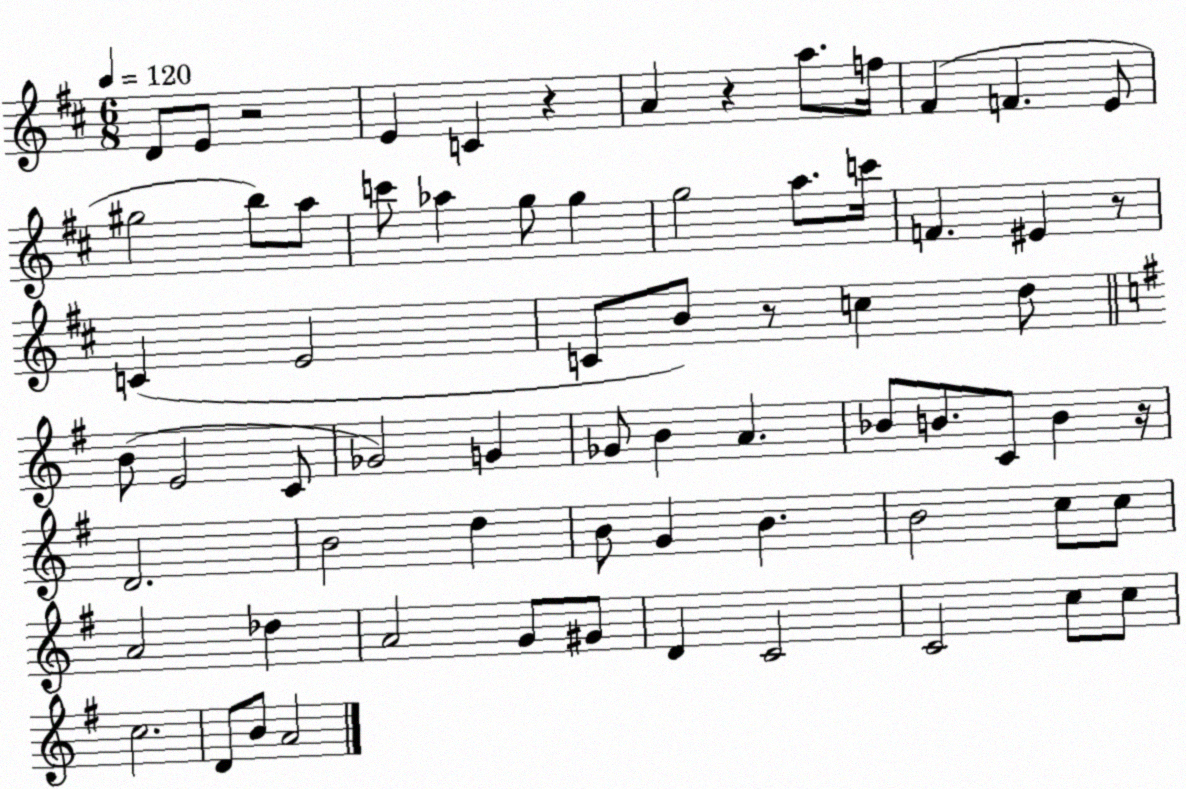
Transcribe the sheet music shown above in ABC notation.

X:1
T:
M:6/8
L:1/8
Q:1/4=120
K:D
D E z4 | E2 =C2 z2 | A2 z2 a3/2 =f/2 | (F2 =F3 E |
^g4 b) a | =c' _a2 g g2 | g4 a3/2 =c'/2 | =F3 ^E2 z |
(=C2 E4 | =C B) z =c2 d ||
K:G
(B E4 C | _G4) =G2 | _G B2 A3 | _B =B3/2 C =B2 z/2 |
D6 | B4 d2 | B G2 B3 | B4 c c |
A4 _d2 | A4 G ^G | D2 C4 | C4 c c |
c6 | D B A4 |]